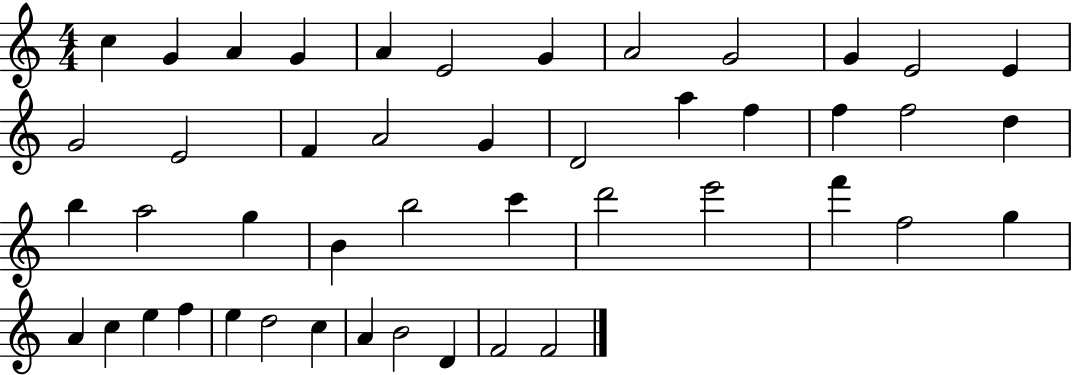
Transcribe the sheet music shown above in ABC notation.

X:1
T:
M:4/4
L:1/8
K:C
c2 G2 A2 G2 | A2 E4 G2 | A4 G4 | G2 E4 E2 |
G4 E4 | F2 A4 G2 | D4 a2 f2 | f2 f4 d2 |
b2 a4 g2 | B2 b4 c'2 | d'4 e'4 | f'2 f4 g2 |
A2 c2 e2 f2 | e2 d4 c2 | A2 B4 D2 | F4 F4 |]